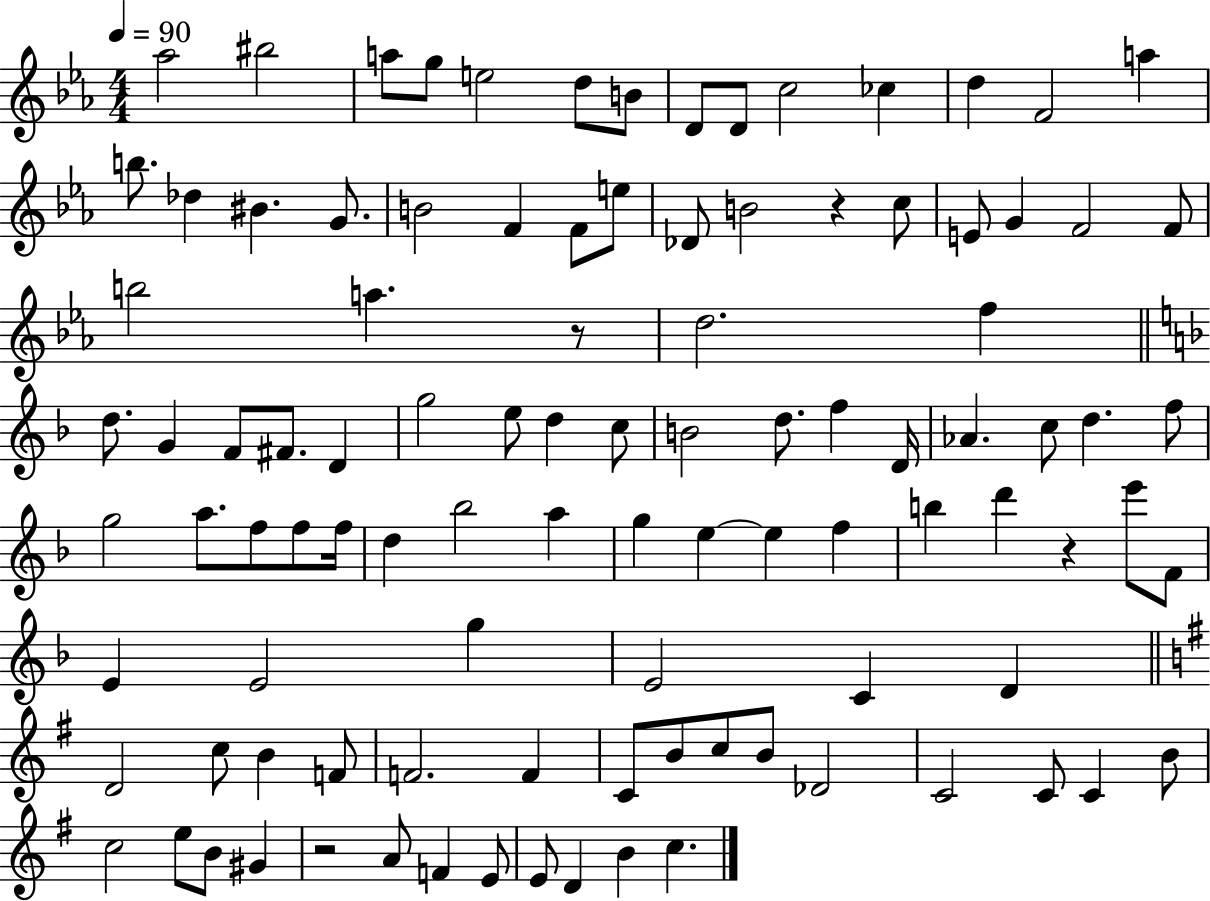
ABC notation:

X:1
T:
M:4/4
L:1/8
Q:1/4=90
K:Eb
a4 ^b4 | =a g =e4 d =B | D D c4 _c2 | d2 F4 =a2 |
=b3/2 _d2 ^B3 G3/2 | =B4 F2 F =e | _D =B4 z2 c | =E G2 F4 F |
=b4 =a3 z | d6 f2 ||
K:F
d3/2 G2 F ^F3/2 D2 | g4 e d2 c | =B4 d3/2 f2 D/2 | _A3 c d3 f |
g4 a3/2 f f f/2 | d2 b4 a2 | g2 e2- e2 f2 | =b2 d'2 z2 e' F |
E2 E4 g2 | E4 C2 D2 ||
K:G
D4 c B2 =F | =F6 =F2 | C B c B _D4 | C4 C C2 B |
c4 e B ^G2 | z4 A =F2 E | E D2 B2 c3 |]